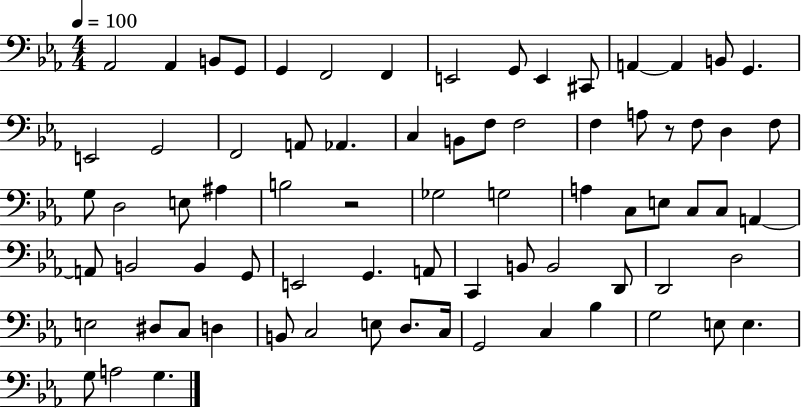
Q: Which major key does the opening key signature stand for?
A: Eb major